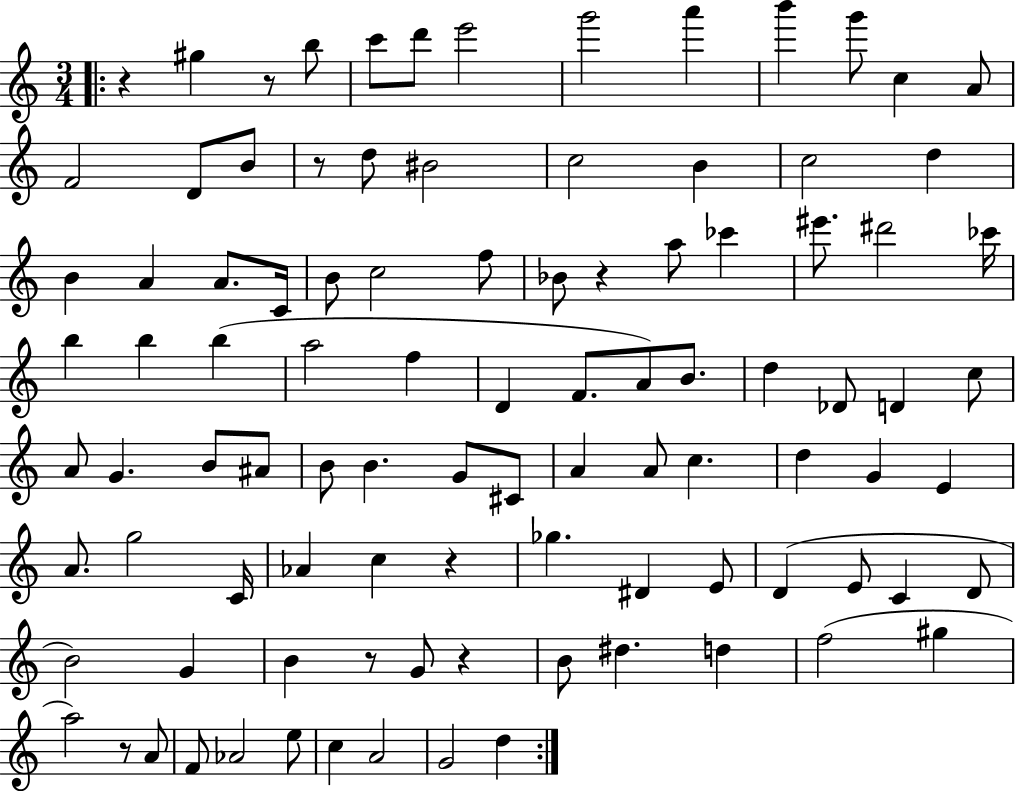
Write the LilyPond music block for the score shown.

{
  \clef treble
  \numericTimeSignature
  \time 3/4
  \key c \major
  \repeat volta 2 { \bar ".|:" r4 gis''4 r8 b''8 | c'''8 d'''8 e'''2 | g'''2 a'''4 | b'''4 g'''8 c''4 a'8 | \break f'2 d'8 b'8 | r8 d''8 bis'2 | c''2 b'4 | c''2 d''4 | \break b'4 a'4 a'8. c'16 | b'8 c''2 f''8 | bes'8 r4 a''8 ces'''4 | eis'''8. dis'''2 ces'''16 | \break b''4 b''4 b''4( | a''2 f''4 | d'4 f'8. a'8) b'8. | d''4 des'8 d'4 c''8 | \break a'8 g'4. b'8 ais'8 | b'8 b'4. g'8 cis'8 | a'4 a'8 c''4. | d''4 g'4 e'4 | \break a'8. g''2 c'16 | aes'4 c''4 r4 | ges''4. dis'4 e'8 | d'4( e'8 c'4 d'8 | \break b'2) g'4 | b'4 r8 g'8 r4 | b'8 dis''4. d''4 | f''2( gis''4 | \break a''2) r8 a'8 | f'8 aes'2 e''8 | c''4 a'2 | g'2 d''4 | \break }
}